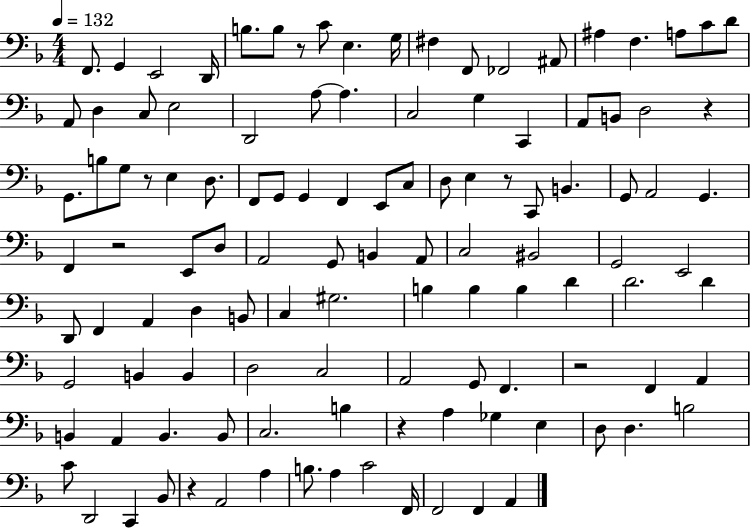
F2/e. G2/q E2/h D2/s B3/e. B3/e R/e C4/e E3/q. G3/s F#3/q F2/e Fb2/h A#2/e A#3/q F3/q. A3/e C4/e D4/e A2/e D3/q C3/e E3/h D2/h A3/e A3/q. C3/h G3/q C2/q A2/e B2/e D3/h R/q G2/e. B3/e G3/e R/e E3/q D3/e. F2/e G2/e G2/q F2/q E2/e C3/e D3/e E3/q R/e C2/e B2/q. G2/e A2/h G2/q. F2/q R/h E2/e D3/e A2/h G2/e B2/q A2/e C3/h B#2/h G2/h E2/h D2/e F2/q A2/q D3/q B2/e C3/q G#3/h. B3/q B3/q B3/q D4/q D4/h. D4/q G2/h B2/q B2/q D3/h C3/h A2/h G2/e F2/q. R/h F2/q A2/q B2/q A2/q B2/q. B2/e C3/h. B3/q R/q A3/q Gb3/q E3/q D3/e D3/q. B3/h C4/e D2/h C2/q Bb2/e R/q A2/h A3/q B3/e. A3/q C4/h F2/s F2/h F2/q A2/q